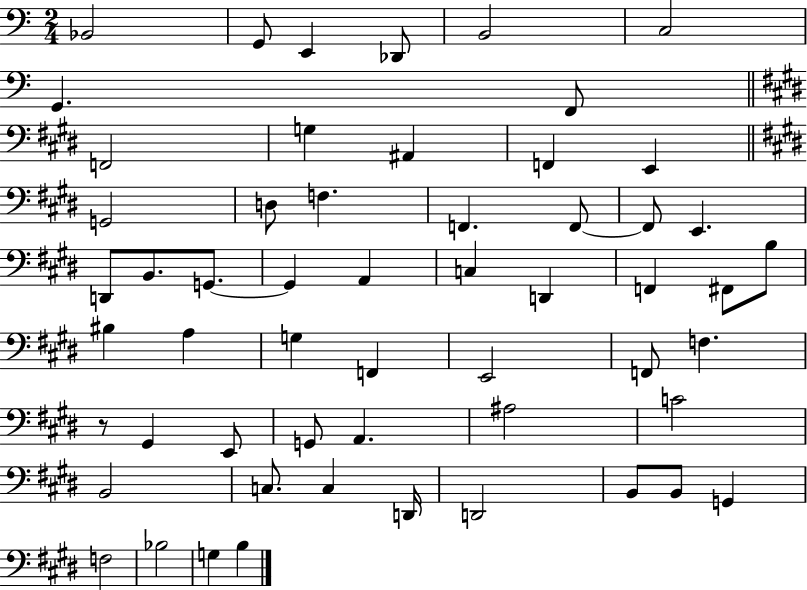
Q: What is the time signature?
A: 2/4